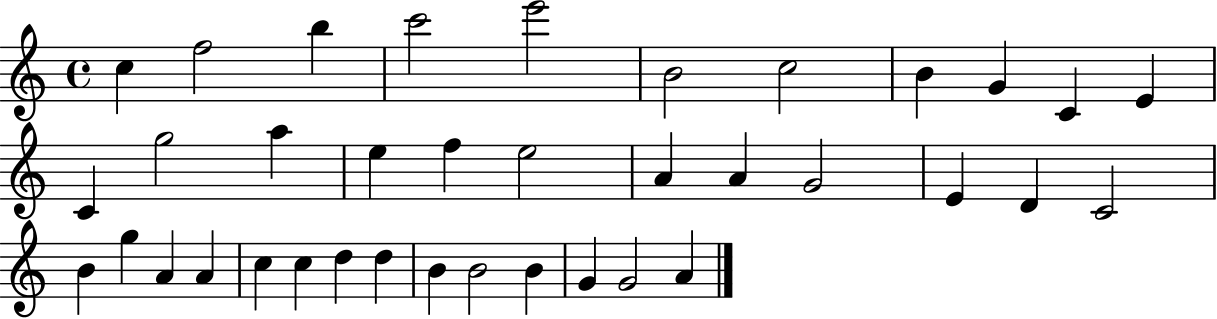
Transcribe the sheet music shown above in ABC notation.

X:1
T:
M:C
L:1/8
K:C
c2 f4 b2 | c'4 e'4 | B4 c4 | B2 G2 C2 E2 |
C2 g4 a2 | e2 f2 e4 | A2 A2 G4 | E2 D2 C4 |
B2 g2 A2 A2 | c2 c2 d2 d2 | B2 B4 B2 | G2 G4 A2 |]